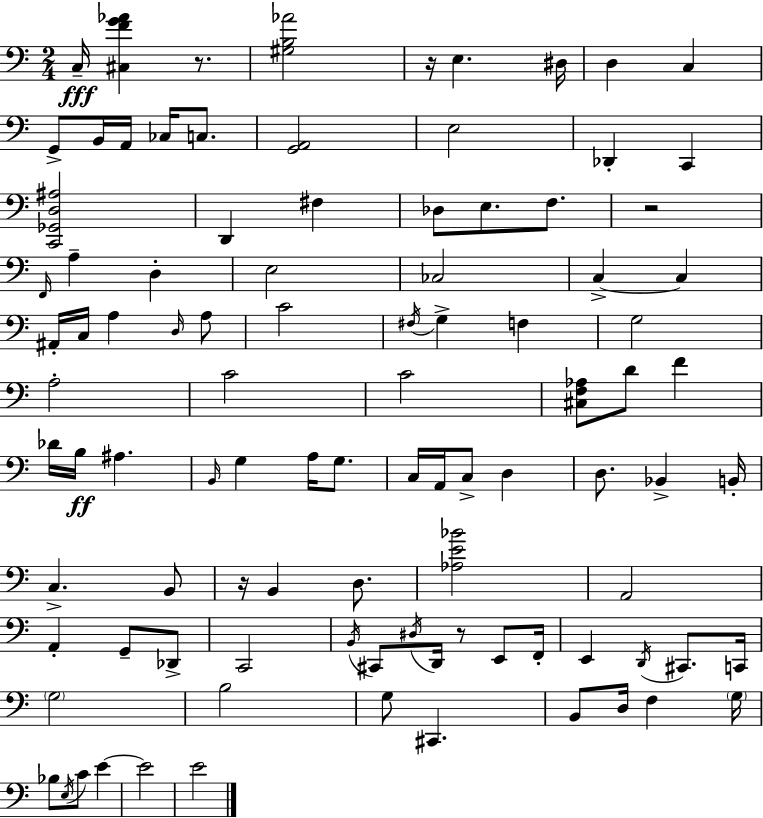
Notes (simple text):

C3/s [C#3,F4,G4,Ab4]/q R/e. [G#3,B3,Ab4]/h R/s E3/q. D#3/s D3/q C3/q G2/e B2/s A2/s Cb3/s C3/e. [G2,A2]/h E3/h Db2/q C2/q [C2,Gb2,D3,A#3]/h D2/q F#3/q Db3/e E3/e. F3/e. R/h {F2/s} A3/q D3/q E3/h Cb3/h C3/q C3/q A#2/s C3/s A3/q {D3/s} A3/e C4/h {F#3/s} G3/q F3/q G3/h A3/h C4/h C4/h [C#3,F3,Ab3]/e D4/e F4/q Db4/s B3/s A#3/q. {B2/s} G3/q A3/s G3/e. C3/s A2/s C3/e D3/q D3/e. Bb2/q B2/s C3/q. B2/e R/s B2/q D3/e. [Ab3,E4,Bb4]/h A2/h A2/q G2/e Db2/e C2/h {B2/s} C#2/e {D#3/s} D2/s R/e E2/e F2/s E2/q {D2/s} C#2/e. C2/s G3/h B3/h G3/e C#2/q. B2/e D3/s F3/q G3/s Bb3/e {E3/s} C4/e E4/q E4/h E4/h